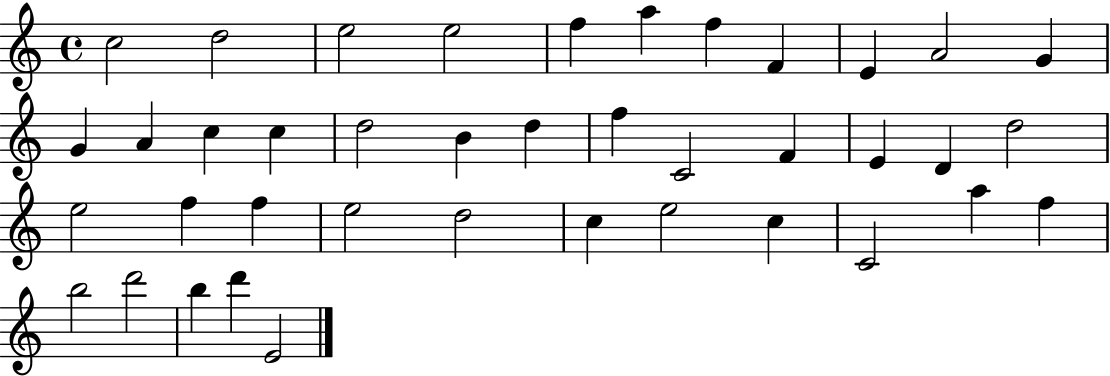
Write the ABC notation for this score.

X:1
T:
M:C
L:1/8
K:C
c4 d4 | e4 e4 | f2 a2 f2 F2 | E2 A4 G2 |
G2 A2 c2 c2 | d4 B2 d2 | f2 C4 F2 | E2 D2 d4 |
e4 f2 f2 | e4 d4 | c2 e4 c2 | C4 a2 f2 |
b4 d'4 | b2 d'2 E4 |]